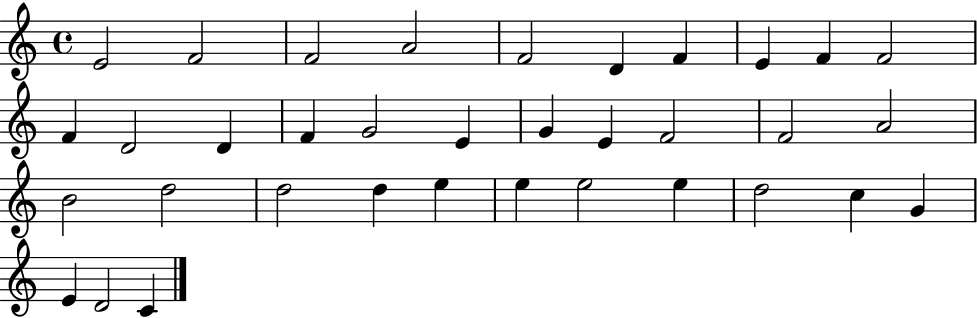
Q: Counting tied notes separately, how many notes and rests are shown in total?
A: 35